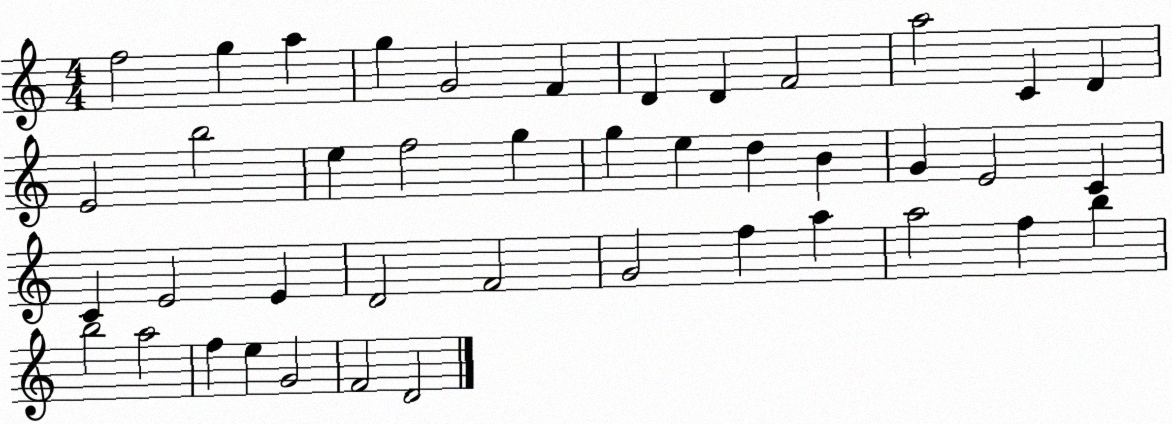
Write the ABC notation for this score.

X:1
T:
M:4/4
L:1/8
K:C
f4 g2 a2 | g2 G4 F2 | D2 D2 F4 | a4 C2 D2 |
E4 b4 | e2 f4 g2 | g2 e2 d2 B2 | G2 E4 C2 |
C2 E4 E2 | D4 F4 | G4 f2 a2 | a4 f2 b2 |
b4 a4 | f2 e2 G4 | F4 D4 |]